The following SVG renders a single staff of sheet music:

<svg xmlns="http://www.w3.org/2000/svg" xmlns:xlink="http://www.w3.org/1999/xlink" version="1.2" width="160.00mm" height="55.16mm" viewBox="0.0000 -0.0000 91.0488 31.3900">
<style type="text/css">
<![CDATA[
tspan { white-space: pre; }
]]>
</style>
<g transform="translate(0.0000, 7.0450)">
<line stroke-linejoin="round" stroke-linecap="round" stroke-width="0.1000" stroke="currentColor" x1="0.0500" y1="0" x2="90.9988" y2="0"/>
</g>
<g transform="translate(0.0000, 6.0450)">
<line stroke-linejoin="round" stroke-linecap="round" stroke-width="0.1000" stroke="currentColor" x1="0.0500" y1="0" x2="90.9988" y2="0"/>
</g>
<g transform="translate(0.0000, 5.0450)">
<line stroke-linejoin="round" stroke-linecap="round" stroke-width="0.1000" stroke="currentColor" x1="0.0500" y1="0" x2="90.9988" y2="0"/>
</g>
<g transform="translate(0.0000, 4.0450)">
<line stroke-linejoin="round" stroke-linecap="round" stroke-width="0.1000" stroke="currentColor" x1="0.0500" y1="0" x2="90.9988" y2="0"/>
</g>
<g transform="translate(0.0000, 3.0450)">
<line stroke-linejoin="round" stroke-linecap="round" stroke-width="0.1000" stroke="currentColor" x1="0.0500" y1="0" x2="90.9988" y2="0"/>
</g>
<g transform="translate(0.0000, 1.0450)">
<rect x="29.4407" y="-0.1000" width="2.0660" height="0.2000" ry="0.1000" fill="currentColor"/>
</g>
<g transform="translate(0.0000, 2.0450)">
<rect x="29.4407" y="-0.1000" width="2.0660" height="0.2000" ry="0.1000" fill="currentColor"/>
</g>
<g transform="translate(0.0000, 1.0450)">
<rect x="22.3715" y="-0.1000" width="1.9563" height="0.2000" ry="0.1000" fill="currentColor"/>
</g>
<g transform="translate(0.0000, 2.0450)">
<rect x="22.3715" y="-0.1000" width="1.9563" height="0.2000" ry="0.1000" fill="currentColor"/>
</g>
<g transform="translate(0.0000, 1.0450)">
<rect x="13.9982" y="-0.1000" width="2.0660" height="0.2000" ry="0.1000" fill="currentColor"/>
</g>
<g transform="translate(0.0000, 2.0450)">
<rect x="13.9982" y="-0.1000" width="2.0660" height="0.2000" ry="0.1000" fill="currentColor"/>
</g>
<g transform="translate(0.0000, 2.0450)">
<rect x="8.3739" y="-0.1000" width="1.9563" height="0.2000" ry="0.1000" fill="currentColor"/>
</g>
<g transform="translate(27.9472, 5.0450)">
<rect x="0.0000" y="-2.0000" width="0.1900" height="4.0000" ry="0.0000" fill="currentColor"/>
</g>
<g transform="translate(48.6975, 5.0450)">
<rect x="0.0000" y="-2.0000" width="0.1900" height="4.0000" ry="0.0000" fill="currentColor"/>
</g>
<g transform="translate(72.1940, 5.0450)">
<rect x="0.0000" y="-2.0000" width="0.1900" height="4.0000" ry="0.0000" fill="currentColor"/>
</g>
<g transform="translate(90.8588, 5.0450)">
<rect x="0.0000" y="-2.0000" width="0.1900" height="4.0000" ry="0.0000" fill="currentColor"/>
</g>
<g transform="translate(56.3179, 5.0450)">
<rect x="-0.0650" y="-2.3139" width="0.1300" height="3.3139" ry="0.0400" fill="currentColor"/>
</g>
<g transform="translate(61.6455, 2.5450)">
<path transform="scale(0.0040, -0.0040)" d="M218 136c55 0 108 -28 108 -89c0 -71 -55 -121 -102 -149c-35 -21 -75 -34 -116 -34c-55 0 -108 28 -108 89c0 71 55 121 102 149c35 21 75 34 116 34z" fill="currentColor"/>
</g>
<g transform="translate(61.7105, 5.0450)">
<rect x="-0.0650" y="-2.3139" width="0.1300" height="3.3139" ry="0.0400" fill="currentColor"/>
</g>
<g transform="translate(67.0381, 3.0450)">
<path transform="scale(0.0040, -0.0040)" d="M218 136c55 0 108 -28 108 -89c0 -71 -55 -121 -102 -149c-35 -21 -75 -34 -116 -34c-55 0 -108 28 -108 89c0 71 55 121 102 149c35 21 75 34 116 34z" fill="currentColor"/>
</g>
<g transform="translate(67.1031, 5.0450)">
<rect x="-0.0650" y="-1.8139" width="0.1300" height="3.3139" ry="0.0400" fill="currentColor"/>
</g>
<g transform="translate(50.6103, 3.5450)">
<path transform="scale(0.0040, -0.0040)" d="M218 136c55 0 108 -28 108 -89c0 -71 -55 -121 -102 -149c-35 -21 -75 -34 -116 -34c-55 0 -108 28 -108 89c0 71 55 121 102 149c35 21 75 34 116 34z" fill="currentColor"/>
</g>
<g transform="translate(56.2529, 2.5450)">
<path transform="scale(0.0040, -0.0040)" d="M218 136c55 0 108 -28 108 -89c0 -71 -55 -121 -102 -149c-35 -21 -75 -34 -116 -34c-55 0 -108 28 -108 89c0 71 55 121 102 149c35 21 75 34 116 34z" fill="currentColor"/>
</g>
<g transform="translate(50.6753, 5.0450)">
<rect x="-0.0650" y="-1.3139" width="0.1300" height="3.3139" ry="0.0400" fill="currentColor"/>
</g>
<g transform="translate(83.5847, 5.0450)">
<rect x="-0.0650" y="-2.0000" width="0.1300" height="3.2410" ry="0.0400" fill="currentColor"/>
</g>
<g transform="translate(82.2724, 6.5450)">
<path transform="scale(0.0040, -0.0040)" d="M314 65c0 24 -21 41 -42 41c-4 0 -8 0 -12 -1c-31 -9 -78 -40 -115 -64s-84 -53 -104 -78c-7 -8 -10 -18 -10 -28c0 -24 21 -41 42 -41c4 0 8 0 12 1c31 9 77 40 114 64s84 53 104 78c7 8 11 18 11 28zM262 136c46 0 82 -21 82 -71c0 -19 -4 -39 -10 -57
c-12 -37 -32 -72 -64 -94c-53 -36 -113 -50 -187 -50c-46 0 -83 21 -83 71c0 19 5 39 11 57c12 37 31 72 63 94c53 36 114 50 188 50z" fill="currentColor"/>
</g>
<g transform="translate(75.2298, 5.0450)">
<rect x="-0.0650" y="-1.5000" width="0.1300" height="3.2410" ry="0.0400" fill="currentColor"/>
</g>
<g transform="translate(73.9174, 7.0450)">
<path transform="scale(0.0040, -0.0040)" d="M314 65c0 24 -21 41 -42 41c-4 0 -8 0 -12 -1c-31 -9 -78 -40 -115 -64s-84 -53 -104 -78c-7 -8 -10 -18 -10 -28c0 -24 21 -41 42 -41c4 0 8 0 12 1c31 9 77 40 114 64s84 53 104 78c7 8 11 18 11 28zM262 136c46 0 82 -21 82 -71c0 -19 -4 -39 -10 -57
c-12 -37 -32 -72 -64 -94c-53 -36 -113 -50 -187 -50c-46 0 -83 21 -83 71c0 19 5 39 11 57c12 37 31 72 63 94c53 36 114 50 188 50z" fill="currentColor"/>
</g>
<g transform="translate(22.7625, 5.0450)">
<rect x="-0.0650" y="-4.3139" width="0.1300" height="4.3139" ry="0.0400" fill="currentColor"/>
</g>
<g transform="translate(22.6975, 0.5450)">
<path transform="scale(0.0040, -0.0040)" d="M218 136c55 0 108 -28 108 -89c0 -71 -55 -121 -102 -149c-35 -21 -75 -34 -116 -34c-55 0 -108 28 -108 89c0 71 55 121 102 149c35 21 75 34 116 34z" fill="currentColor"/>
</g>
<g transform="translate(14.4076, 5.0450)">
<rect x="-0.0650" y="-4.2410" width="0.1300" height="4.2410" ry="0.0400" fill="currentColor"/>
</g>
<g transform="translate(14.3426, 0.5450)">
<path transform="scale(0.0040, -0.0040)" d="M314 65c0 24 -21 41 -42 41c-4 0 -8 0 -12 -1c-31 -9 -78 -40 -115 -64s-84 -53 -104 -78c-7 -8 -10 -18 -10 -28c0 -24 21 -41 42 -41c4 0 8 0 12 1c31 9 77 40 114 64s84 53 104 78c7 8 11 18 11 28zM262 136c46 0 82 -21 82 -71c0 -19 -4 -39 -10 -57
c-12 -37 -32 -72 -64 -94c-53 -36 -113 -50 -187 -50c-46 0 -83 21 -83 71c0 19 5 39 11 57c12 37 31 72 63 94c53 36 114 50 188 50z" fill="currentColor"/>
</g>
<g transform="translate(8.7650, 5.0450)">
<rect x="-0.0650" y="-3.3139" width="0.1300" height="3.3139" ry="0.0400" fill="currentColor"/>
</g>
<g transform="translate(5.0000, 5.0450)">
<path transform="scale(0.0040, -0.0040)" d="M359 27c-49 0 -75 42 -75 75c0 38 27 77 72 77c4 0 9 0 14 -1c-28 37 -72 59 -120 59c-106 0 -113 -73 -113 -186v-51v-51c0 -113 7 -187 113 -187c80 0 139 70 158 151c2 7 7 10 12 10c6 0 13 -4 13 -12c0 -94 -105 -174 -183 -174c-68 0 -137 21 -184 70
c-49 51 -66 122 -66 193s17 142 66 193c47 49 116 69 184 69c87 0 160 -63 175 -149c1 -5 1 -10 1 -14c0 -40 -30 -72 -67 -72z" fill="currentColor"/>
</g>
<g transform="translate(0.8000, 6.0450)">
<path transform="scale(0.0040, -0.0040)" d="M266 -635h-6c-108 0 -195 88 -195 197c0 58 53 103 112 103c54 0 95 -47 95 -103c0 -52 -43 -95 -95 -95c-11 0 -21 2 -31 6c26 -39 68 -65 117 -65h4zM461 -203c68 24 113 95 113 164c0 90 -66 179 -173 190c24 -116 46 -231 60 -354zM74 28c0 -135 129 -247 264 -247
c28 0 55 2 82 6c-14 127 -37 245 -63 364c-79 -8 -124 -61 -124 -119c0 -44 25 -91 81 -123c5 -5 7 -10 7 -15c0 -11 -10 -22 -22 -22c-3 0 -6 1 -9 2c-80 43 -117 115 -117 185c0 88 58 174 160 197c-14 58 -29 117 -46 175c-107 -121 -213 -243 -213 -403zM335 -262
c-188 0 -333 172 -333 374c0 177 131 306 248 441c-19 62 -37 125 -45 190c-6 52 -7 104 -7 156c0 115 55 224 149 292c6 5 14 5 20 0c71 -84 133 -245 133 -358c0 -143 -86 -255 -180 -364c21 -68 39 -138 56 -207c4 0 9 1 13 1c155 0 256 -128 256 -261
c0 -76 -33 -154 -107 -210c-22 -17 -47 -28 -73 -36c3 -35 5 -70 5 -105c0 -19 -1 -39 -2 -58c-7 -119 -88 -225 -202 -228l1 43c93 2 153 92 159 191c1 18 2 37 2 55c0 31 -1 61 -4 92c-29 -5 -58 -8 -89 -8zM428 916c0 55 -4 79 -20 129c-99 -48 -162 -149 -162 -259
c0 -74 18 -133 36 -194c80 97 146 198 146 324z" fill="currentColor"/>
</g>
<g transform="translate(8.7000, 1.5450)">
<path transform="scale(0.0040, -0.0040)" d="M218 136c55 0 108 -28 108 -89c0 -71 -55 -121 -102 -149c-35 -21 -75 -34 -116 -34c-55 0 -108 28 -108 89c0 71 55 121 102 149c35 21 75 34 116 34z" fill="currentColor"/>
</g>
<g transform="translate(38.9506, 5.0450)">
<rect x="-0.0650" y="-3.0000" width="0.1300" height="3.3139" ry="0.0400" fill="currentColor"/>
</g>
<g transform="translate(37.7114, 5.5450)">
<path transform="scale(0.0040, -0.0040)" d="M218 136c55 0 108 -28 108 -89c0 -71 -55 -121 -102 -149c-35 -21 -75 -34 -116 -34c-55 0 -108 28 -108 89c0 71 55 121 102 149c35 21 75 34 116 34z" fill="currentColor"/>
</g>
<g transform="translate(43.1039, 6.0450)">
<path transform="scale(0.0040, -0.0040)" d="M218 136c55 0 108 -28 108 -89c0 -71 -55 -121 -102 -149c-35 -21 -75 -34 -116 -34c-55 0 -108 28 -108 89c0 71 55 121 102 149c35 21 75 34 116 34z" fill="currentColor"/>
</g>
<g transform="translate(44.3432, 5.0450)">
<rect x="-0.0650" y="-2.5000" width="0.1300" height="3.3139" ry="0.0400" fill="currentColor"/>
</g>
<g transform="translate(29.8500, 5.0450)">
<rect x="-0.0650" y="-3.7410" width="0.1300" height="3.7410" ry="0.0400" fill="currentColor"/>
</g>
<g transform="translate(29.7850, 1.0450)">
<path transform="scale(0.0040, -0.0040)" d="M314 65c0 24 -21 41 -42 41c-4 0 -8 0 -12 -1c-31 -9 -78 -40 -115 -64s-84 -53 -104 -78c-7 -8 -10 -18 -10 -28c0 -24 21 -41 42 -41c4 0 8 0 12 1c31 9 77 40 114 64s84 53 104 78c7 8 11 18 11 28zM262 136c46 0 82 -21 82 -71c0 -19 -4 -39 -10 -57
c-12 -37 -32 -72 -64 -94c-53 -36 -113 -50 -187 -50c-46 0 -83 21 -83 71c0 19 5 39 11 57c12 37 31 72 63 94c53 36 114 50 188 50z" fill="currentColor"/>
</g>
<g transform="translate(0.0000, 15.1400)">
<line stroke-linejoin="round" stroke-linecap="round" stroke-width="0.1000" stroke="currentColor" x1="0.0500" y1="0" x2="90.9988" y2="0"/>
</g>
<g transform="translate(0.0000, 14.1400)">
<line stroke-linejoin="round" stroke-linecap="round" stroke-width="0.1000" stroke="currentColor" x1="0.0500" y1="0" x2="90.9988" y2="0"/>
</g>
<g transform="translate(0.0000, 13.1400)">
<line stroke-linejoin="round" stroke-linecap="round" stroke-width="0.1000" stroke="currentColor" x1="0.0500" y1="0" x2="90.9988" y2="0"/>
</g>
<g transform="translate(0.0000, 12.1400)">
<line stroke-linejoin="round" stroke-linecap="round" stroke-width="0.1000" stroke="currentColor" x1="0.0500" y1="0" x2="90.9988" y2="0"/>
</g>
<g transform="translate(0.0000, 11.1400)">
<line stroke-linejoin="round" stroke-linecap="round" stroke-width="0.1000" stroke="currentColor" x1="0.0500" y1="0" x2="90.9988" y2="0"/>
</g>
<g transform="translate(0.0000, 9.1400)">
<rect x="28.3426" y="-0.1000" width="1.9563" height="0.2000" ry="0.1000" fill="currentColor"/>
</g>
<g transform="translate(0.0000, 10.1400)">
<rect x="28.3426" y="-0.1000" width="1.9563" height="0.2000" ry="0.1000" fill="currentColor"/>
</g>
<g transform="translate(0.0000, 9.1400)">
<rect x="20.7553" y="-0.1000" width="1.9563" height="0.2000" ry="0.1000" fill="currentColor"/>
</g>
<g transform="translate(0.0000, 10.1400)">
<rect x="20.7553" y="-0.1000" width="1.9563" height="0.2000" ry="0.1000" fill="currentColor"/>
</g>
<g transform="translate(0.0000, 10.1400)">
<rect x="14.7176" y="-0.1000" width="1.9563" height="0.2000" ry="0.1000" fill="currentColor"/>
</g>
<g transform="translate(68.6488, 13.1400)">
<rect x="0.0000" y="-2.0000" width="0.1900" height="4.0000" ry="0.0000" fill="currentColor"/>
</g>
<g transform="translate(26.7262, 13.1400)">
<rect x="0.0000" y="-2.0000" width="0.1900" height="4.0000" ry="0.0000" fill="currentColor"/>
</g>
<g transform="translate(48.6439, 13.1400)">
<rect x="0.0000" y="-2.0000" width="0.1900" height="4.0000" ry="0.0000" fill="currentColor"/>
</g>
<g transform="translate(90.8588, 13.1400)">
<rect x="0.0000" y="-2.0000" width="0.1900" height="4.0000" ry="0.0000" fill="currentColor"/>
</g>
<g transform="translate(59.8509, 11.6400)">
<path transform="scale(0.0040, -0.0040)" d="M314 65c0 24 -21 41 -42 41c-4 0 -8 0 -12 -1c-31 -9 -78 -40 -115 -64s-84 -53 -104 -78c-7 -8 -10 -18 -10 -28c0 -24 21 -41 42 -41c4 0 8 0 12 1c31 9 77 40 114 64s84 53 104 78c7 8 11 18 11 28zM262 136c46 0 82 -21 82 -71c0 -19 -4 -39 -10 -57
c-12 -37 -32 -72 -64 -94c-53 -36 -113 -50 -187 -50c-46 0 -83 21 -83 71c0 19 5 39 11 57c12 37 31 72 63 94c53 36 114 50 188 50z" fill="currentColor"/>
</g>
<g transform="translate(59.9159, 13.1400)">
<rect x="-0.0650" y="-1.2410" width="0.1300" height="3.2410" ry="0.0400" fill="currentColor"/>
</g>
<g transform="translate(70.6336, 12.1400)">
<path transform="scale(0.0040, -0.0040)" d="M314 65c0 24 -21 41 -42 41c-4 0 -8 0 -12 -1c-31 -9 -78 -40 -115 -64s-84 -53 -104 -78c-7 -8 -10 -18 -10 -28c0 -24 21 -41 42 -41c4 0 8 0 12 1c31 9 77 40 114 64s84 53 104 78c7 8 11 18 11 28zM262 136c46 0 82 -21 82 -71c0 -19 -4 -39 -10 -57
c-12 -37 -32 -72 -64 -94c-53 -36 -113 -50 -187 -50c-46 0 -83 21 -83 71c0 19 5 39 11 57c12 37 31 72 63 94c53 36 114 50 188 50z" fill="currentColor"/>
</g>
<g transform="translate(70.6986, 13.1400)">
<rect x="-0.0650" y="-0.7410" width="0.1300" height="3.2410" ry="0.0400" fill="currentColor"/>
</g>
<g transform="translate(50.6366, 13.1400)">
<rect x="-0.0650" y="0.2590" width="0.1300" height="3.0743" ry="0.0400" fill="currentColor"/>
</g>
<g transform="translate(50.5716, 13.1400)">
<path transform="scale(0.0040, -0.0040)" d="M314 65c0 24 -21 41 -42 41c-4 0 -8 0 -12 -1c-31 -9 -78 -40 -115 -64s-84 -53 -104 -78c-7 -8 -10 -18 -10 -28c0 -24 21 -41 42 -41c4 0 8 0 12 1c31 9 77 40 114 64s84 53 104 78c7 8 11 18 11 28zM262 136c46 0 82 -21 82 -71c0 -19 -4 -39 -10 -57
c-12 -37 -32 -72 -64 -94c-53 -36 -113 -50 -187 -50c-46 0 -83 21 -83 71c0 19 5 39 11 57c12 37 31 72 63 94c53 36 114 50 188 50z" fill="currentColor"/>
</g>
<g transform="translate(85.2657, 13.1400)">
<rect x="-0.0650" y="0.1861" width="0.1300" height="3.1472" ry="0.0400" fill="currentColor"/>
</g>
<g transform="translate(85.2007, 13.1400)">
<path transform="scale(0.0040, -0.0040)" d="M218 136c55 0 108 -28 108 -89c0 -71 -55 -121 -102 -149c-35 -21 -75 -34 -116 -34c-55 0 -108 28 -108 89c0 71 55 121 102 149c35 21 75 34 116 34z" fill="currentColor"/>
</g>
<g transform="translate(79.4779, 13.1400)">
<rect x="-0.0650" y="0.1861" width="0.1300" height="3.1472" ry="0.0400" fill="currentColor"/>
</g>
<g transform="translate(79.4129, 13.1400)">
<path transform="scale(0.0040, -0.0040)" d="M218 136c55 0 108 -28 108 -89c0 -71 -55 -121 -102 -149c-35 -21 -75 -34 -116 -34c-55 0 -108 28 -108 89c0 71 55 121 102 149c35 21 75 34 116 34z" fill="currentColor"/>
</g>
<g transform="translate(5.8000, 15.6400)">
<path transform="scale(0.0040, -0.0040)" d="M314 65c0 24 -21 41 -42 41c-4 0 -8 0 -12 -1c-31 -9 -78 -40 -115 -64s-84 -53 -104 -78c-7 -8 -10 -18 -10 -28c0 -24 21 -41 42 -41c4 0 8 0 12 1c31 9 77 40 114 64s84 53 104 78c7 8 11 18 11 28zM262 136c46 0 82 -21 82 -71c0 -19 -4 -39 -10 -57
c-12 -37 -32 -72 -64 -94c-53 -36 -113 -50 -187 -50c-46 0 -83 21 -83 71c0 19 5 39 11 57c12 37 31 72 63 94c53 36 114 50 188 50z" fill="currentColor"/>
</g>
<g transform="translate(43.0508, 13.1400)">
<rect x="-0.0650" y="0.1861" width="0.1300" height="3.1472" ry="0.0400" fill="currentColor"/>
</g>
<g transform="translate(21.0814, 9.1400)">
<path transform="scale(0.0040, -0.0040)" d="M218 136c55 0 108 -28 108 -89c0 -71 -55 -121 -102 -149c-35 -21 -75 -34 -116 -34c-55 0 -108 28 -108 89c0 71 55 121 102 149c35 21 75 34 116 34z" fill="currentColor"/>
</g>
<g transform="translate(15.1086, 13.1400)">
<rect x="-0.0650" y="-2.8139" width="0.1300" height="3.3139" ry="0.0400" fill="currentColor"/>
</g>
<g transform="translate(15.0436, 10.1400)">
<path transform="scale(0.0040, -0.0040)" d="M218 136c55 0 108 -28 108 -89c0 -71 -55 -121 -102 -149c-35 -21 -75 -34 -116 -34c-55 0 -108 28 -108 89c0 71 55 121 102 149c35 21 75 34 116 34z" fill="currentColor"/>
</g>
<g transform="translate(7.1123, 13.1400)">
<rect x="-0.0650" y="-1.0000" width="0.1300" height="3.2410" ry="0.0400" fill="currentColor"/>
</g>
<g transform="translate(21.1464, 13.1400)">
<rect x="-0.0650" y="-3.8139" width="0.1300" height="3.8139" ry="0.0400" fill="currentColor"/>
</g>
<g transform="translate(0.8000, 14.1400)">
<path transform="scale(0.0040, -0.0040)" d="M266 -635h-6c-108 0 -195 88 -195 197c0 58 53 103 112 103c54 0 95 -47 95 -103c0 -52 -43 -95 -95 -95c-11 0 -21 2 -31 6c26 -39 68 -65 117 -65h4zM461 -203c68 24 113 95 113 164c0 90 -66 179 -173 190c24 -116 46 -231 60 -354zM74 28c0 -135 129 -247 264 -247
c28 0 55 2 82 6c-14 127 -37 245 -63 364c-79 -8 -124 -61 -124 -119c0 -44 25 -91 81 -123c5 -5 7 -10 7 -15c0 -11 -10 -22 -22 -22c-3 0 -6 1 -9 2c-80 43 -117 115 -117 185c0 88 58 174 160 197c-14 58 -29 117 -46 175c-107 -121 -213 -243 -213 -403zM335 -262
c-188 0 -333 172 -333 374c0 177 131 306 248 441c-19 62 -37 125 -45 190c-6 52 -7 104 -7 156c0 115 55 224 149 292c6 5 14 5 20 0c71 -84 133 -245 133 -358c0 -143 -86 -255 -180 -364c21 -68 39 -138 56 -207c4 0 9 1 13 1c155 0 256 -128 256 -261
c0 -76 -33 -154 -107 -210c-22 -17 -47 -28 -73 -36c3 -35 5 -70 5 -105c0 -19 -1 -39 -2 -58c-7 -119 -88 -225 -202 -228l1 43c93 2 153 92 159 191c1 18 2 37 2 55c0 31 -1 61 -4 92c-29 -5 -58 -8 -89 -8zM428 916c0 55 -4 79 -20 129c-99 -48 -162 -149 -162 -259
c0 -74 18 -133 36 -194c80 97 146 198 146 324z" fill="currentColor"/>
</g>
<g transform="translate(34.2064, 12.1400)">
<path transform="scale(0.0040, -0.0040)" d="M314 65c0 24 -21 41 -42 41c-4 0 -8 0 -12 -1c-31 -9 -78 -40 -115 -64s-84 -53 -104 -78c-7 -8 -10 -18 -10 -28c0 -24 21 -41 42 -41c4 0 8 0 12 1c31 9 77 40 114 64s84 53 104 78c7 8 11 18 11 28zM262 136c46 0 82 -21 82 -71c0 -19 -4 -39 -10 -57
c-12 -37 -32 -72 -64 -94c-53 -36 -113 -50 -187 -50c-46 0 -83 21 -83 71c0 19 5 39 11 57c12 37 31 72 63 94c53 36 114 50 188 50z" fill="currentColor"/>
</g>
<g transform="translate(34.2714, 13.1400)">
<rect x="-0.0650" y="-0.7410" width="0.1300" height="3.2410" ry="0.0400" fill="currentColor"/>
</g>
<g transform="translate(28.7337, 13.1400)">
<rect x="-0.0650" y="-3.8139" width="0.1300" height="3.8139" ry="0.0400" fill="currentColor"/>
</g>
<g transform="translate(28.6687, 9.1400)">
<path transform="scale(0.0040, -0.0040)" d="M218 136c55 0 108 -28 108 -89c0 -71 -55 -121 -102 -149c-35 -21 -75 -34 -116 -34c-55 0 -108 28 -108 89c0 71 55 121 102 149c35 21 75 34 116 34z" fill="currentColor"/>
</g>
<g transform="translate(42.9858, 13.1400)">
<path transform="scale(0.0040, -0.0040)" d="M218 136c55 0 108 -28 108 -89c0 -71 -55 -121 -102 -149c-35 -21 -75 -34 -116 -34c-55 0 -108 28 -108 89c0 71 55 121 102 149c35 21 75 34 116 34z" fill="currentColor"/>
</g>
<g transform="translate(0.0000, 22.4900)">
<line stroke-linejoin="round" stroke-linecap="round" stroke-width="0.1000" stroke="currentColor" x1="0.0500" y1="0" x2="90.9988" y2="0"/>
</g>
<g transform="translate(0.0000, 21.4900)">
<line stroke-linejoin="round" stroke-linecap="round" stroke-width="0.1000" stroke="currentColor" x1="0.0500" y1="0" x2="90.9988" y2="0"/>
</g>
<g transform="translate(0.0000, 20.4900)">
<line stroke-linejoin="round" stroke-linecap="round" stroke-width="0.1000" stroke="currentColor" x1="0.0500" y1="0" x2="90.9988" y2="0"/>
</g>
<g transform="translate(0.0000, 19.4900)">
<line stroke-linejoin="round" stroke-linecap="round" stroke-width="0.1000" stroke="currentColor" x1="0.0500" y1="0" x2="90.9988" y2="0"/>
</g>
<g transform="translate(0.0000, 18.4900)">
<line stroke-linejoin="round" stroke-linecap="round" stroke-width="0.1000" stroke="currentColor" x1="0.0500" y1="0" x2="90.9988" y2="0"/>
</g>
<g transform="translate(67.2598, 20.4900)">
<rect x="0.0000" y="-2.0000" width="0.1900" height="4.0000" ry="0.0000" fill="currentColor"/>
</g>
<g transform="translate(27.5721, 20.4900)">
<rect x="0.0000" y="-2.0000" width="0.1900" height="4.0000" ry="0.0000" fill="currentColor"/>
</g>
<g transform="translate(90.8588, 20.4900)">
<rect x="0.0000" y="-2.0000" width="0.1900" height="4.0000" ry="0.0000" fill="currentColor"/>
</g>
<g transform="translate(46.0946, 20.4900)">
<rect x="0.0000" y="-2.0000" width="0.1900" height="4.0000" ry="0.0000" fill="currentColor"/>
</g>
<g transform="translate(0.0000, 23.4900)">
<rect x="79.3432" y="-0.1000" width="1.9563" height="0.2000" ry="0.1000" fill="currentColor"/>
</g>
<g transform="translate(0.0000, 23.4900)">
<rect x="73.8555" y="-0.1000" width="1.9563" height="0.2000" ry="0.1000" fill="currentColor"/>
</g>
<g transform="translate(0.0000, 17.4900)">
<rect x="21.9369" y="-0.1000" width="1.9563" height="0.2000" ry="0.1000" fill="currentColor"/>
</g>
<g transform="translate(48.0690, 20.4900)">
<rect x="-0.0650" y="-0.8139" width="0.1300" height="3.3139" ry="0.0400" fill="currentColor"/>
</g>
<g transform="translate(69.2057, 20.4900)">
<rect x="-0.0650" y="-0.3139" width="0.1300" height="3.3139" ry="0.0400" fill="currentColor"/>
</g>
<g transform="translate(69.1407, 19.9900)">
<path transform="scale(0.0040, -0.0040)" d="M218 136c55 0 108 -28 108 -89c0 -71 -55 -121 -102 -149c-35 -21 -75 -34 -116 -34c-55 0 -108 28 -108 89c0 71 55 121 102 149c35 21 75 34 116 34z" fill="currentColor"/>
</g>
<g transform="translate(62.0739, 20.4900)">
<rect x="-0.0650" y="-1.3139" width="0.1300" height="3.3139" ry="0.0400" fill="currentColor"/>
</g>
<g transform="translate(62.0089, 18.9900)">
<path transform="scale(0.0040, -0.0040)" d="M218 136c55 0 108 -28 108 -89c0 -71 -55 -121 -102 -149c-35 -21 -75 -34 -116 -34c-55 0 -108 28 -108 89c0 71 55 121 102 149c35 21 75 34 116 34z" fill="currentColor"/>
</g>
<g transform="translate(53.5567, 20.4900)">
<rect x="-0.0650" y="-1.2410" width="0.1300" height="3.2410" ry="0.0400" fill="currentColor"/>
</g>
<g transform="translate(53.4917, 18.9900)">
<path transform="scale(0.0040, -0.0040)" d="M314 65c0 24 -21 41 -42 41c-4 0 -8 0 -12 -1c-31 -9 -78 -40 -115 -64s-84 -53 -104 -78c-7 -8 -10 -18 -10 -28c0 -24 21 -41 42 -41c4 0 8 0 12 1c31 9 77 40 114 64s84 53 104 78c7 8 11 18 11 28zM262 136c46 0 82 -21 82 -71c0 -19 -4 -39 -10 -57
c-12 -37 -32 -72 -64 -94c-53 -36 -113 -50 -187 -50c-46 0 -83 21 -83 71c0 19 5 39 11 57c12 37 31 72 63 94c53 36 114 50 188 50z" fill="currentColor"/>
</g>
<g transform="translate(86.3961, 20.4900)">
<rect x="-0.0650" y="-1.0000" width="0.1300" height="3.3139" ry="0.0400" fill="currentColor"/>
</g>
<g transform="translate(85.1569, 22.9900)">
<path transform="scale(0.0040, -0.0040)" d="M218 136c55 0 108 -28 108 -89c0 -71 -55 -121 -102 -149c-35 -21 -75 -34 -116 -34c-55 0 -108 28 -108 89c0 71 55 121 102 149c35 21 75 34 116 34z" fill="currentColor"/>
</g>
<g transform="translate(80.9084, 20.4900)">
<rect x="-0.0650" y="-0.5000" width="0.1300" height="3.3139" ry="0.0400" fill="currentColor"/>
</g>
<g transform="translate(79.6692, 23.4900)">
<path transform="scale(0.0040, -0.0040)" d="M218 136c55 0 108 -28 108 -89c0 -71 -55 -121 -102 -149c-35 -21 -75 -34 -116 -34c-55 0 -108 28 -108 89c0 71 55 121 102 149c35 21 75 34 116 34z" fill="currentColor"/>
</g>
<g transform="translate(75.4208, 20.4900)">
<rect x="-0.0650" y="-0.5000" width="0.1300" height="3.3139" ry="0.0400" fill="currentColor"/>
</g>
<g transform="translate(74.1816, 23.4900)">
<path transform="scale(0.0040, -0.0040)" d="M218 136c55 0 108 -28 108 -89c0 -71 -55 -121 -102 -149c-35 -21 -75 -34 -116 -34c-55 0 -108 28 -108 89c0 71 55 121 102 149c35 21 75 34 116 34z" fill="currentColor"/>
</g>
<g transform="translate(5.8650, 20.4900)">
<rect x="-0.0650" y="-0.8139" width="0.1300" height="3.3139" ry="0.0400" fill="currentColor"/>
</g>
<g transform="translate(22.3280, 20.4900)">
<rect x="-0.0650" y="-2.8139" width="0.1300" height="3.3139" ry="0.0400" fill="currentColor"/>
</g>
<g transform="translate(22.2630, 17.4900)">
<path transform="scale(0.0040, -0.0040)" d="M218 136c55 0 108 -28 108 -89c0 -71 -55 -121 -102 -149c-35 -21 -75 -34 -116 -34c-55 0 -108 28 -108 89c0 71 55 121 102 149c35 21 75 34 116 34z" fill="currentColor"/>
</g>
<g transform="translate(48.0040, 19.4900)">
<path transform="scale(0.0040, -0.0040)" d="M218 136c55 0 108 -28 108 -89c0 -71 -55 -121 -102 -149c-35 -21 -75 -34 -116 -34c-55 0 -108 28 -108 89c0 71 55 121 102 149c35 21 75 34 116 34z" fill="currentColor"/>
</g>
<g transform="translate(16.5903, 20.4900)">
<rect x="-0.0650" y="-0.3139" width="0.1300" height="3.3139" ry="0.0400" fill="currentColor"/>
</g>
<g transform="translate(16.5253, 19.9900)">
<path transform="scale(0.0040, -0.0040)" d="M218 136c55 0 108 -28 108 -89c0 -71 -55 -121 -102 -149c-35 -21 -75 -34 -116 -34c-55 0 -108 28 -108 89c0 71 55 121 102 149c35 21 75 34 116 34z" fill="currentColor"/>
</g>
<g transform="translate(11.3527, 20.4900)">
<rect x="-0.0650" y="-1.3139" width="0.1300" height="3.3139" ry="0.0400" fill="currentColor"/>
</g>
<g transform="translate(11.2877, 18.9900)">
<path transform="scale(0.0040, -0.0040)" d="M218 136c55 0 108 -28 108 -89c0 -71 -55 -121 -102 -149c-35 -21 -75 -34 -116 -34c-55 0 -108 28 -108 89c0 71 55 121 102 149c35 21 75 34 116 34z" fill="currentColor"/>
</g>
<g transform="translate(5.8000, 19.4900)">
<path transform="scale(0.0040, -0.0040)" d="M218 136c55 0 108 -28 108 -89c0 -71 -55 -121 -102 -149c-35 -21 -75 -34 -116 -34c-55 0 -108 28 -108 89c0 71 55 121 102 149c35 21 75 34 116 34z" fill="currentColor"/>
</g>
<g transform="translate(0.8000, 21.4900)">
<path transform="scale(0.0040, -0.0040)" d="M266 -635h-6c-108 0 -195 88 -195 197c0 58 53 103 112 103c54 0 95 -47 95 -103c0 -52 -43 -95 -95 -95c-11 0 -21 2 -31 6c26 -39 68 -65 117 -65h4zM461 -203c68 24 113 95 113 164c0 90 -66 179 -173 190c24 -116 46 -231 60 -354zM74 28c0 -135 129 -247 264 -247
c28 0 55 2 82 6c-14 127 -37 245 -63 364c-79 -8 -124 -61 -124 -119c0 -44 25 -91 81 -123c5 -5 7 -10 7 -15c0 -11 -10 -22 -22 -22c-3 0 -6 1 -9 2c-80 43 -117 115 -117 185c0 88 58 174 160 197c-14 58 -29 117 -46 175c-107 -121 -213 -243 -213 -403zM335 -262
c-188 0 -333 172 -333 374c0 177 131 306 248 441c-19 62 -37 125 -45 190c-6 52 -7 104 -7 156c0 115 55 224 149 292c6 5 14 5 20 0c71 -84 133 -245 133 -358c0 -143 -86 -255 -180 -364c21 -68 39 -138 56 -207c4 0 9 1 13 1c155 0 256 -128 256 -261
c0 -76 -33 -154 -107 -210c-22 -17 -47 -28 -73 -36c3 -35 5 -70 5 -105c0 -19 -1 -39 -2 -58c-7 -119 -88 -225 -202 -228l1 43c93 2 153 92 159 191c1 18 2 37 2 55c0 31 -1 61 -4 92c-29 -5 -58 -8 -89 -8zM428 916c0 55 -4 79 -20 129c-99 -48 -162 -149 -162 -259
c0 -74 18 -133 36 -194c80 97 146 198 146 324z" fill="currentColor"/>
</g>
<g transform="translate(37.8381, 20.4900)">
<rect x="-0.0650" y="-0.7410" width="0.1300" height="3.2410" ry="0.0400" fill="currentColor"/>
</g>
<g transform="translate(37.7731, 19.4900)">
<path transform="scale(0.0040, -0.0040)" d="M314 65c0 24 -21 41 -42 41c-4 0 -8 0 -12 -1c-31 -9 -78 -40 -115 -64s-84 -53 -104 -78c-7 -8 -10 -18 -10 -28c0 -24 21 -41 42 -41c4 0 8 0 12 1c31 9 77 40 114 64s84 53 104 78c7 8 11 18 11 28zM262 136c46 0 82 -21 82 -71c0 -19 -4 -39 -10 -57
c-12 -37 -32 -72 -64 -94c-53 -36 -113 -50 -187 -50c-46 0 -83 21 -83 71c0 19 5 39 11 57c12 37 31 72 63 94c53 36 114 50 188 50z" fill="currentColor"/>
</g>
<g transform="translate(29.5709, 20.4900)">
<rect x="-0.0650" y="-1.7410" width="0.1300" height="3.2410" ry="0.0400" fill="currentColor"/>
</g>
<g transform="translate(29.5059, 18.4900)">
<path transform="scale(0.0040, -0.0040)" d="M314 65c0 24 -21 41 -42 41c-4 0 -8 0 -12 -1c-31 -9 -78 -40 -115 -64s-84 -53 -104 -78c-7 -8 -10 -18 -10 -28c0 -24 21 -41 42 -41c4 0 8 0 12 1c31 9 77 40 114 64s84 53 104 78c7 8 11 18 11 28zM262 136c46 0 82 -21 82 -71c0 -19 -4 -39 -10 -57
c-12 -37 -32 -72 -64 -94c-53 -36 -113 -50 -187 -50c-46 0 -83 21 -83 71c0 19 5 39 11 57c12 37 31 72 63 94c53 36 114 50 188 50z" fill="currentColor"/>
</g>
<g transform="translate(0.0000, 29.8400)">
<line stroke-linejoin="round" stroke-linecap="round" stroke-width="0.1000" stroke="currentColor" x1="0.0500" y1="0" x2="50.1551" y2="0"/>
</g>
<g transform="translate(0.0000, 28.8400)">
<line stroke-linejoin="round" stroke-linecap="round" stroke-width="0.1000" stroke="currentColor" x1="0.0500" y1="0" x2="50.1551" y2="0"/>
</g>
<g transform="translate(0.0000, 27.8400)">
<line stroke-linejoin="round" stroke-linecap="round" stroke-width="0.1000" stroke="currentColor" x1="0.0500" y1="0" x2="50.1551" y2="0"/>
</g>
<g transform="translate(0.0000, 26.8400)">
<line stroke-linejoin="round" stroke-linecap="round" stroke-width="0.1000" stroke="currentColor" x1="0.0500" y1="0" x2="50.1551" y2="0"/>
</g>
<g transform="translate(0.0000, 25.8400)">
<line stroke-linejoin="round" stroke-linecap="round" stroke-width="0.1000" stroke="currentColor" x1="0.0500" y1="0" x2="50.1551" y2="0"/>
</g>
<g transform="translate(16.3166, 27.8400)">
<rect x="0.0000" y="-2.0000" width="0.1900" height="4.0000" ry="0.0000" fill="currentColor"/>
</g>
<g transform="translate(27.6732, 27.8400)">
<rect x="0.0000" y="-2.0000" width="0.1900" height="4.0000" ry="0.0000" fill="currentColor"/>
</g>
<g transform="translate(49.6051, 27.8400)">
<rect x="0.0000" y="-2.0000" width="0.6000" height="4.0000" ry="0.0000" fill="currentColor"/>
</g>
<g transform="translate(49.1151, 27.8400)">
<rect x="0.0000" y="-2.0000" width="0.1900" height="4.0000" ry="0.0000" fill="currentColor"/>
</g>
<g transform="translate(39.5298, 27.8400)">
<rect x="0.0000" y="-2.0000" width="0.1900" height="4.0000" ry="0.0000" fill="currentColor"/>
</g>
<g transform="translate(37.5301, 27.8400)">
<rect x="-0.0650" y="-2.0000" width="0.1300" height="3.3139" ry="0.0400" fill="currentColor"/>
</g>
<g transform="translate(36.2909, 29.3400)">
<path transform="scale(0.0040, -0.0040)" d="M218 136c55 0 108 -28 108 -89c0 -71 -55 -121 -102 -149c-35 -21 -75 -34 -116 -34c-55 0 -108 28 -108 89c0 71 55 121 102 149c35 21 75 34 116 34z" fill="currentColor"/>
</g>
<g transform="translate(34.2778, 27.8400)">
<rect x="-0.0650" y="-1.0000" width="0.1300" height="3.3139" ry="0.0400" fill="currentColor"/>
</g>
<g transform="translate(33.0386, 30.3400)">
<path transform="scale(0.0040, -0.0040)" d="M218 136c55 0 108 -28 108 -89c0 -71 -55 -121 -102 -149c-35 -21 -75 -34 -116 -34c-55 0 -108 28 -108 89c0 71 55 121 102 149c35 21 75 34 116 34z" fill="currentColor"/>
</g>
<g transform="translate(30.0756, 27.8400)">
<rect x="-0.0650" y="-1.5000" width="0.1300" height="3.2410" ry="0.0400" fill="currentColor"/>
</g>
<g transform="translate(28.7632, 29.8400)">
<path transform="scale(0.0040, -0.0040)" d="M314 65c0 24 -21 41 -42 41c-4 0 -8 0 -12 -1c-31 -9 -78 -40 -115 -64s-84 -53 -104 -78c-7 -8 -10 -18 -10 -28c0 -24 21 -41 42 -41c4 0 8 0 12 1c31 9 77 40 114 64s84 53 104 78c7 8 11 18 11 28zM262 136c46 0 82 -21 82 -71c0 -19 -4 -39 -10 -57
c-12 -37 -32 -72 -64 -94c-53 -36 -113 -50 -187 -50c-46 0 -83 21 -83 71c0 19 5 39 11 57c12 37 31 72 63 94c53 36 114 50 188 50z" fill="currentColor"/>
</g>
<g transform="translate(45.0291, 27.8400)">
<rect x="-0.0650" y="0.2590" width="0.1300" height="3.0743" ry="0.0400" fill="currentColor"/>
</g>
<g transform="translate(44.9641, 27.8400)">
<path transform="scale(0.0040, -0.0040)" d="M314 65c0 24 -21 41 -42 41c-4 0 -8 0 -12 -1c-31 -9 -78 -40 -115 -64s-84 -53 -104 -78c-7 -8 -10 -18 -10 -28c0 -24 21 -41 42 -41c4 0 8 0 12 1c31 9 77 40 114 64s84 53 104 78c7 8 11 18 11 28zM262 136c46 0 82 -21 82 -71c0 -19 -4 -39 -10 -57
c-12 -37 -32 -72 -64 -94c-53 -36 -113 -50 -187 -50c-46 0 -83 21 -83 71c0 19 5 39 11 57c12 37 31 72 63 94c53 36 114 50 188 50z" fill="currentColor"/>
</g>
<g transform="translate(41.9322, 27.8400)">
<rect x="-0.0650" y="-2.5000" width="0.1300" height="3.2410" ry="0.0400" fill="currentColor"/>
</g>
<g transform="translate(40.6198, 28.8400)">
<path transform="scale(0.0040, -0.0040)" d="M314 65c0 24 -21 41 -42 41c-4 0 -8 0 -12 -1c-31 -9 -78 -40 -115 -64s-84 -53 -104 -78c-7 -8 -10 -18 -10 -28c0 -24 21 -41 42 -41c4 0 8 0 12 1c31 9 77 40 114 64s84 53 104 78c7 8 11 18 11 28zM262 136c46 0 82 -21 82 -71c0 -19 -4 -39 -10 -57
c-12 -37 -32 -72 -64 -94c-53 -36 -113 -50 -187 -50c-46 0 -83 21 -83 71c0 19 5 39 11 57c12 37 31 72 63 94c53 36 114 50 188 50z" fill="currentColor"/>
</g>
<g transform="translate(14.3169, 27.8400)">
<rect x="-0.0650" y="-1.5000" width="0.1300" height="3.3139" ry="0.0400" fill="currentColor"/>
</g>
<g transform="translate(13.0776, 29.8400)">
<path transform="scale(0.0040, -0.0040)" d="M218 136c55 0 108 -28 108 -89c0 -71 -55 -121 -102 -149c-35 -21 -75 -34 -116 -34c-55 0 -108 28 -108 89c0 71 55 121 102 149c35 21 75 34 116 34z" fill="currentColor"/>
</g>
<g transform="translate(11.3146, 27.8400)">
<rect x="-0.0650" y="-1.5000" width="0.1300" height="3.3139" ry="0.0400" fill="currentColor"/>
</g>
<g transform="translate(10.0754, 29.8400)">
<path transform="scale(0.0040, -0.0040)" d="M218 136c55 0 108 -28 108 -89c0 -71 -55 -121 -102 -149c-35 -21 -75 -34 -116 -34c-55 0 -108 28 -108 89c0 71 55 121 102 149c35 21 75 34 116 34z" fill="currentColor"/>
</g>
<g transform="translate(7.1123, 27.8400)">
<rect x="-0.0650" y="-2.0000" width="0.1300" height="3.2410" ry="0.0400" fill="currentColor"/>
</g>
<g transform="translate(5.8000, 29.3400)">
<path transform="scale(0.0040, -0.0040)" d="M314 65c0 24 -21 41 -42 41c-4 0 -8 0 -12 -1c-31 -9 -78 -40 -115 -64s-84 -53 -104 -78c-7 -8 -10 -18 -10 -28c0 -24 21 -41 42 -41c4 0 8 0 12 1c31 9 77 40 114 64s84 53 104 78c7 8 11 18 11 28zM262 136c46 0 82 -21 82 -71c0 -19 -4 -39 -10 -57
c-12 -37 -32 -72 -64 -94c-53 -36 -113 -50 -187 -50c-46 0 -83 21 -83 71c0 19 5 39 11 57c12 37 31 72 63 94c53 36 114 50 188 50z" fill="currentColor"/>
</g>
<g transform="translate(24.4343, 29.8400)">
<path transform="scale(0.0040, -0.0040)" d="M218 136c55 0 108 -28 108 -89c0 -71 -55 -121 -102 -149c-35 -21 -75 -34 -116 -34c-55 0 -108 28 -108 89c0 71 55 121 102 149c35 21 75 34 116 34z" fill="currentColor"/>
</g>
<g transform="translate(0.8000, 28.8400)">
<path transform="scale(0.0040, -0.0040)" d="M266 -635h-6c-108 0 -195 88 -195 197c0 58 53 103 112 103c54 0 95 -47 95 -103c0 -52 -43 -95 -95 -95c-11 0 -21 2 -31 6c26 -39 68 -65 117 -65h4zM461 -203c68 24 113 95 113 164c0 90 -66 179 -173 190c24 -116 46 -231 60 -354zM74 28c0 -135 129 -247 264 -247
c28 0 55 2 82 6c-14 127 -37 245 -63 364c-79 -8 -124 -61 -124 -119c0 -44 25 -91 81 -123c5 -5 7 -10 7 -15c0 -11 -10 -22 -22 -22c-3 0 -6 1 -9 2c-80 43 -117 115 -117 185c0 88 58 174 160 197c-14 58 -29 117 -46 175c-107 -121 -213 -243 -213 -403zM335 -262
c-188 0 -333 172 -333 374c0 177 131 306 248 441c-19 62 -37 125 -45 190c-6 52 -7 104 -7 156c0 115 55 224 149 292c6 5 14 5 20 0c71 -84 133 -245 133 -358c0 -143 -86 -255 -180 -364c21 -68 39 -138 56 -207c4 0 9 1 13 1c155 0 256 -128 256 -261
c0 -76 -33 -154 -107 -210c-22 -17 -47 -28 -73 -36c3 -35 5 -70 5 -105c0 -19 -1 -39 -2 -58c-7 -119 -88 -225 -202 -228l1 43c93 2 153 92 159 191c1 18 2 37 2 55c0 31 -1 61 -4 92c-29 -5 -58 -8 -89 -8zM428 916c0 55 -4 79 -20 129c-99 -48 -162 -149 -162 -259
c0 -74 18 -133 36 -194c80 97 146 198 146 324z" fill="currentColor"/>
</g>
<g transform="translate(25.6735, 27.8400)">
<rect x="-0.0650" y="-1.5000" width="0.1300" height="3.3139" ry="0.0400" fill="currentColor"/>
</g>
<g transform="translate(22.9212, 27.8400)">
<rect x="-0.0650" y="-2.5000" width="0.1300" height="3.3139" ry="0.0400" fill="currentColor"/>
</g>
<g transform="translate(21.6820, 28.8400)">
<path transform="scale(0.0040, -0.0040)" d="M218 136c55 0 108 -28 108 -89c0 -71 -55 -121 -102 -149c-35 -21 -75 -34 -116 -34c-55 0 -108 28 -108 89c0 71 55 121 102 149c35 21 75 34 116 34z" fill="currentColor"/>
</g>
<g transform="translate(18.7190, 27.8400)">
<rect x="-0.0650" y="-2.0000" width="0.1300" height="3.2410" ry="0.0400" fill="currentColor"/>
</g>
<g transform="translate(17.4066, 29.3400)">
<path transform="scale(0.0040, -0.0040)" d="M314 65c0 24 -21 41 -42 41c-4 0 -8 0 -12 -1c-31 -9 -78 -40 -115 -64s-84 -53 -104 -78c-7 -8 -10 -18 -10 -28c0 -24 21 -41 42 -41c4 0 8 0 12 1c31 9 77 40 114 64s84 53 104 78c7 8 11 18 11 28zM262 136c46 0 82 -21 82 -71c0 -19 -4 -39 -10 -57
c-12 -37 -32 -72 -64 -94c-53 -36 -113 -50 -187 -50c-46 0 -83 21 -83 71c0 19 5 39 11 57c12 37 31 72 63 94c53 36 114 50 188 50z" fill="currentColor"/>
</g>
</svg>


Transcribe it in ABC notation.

X:1
T:
M:C
L:1/8
K:C
b2 d'4 d'2 | c'4 A2 G2 | e2 g2 g2 f2 | E4 F4 |
D4 a2 c'2 | c'2 d4 B2 | B4 e4 | d4 B2 B2 |
d2 e2 c2 a2 | f4 d4 | d2 e4 e2 | c2 C2 C2 D2 |
F4 E2 E2 | F4 G2 E2 | E4 D2 F2 | G4 B4 |]